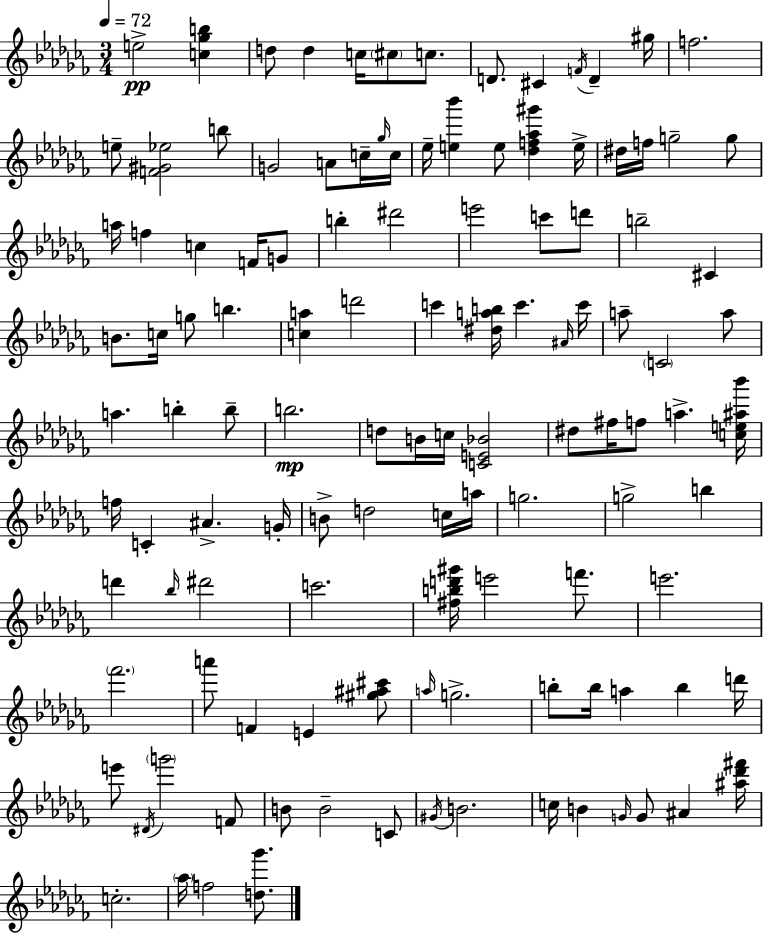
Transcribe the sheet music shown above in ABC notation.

X:1
T:
M:3/4
L:1/8
Q:1/4=72
K:Abm
!pp!!accent!=e4 [=cg=b]2 | =d =d2 =c/2 ^c =c3/2 | =D3/2 ^C2 {/=F/2} !tenuto!=D2 ^g/2 | =f6 |
!tenuto!=e [=F^G_e]4 =b | =G4 =A !tenuto!=c/2 {_g/2} =c/2 | !tenuto!e/2 [=eb']2 =e [d=fa^g']2 !accent!=e/2 | ^d/2 =f/2 !tenuto!=g4 =g |
=a/2 =f2 =c2 =F/2 =G | .=b2 ^d'4 | =e'4 =c' =d' | !tenuto!=b4 ^C2 |
=B3/2 =c/2 =g =b3 | [=c=a]2 =d'4 | =c'2 [^d=a=b]/2 =c'3 {^A/2} =c'/2 | !tenuto!=a =C4 =a |
=a3 .=b2 !tenuto!=b | !mp!=b6 | =d =B/2 =c/2 [=C=E_B]4 | ^d ^f/2 =f !accent!=a3 [=c=e^ab']/2 |
=f/2 .=C2 !accent!^A3 .=G/2 | !accent!=B =d4 =c/2 =a/2 | =g6 | !accent!=g4 =b2 |
=d'2 {b/2} ^d'4 | =c'6 | [^f=b=d'^g']/2 =e'4 =f'3/2 | =e'6 |
f'6 | =a' =F2 =E2 [^g^a^c'] | {=a/2} !accent!=g6 | .=b =b/2 =a2 =b2 =d'/2 |
=e' {/^D/2} =g'4 =F | =B !tenuto!=B4 =C | {/^G/2} =B6 | =c/2 =B2 {=G/2} =G ^A2 [^ad'^f']/2 |
.=c6 | a/2 =f4 [=dg']3/2 |]